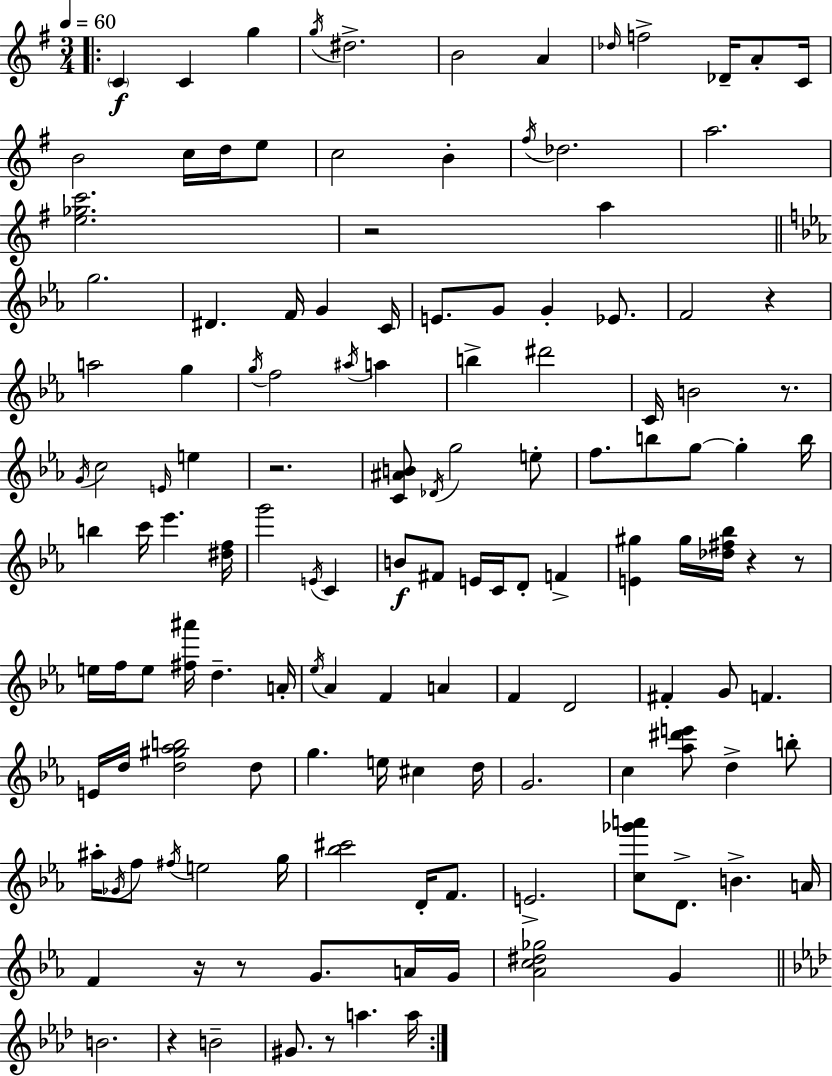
X:1
T:
M:3/4
L:1/8
Q:1/4=60
K:G
|: !f!C2 C2 g2 | {/g/2} !accent!^d6 | B4 A2 | {_d/2} !accent!=f4 !tenuto!_D/2 .A C/2 |
B4 c/2 d/2 e | c4 .B2 | {/f/2} _d6 | a6 |
[e_gc']6 | z4 a2 ||
K:Cm
g6 | ^D3 F/2 G2 C/2 | =E3/2 G .G2 _E3/2 | F4 z2 |
=a4 g2 | {/g/2} f4 {/^a/2} =a2 | !accent!=b2 ^d'4 | C/2 =B4 z3/2 |
{/G/2} c4 {=E/2} =e2 | z6 | [C^A=B] {/_D/2} g4 .=e | f3/2 =b g- .g2 =b/2 |
=b2 c'/2 e'3 [^df]/2 | g'4 {/=E/2} C2 | !f!=B ^F =E/2 C/2 .D !accent!=F2 | [=E^g]2 ^g/2 [_d^fb]/2 z2 z |
=e/2 f/2 =e [^f^a']/2 !tenuto!d3 .=A/2 | {/e/2} A2 F2 =A2 | F2 D4 | .^F2 G =F3 |
=E/2 d/2 [d^ga=b]4 d | g3 =e/2 ^c2 d/2 | G6 | c2 [a^d'=e'] !accent!=d2 .=b |
.^a/2 {/_G/2} f {/^f/2} =e4 =g/2 | [b^c']4 .D/2 F3/2 | !accent!=E6 | [c_g'=a'] !accent!D3/2 !accent!=B3 =A/2 |
F2 z/2 z G3/2 =A/2 G/2 | [Ac^d_g]4 =G2 ||
K:Fm
=B6 | z2 !tenuto!=B4 | ^G3/2 z =a3 =a/2 :|